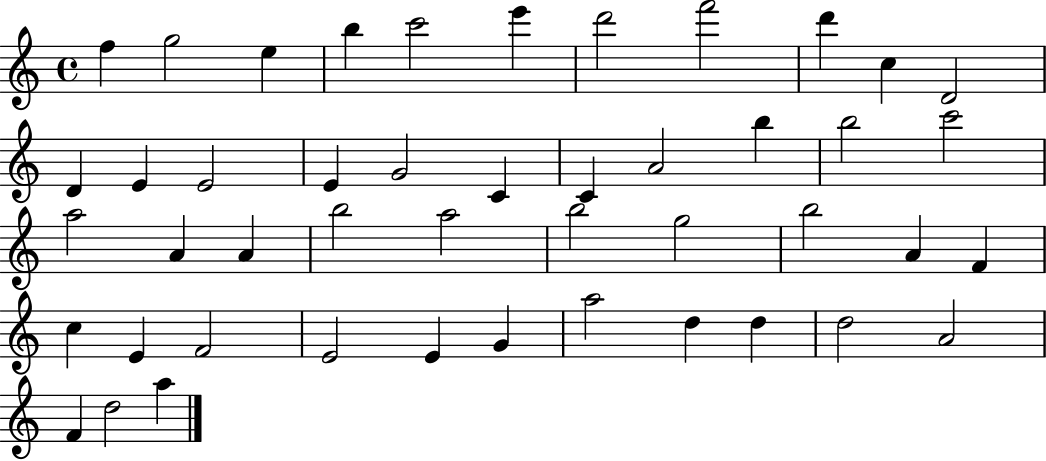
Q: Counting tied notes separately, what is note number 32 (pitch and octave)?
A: F4